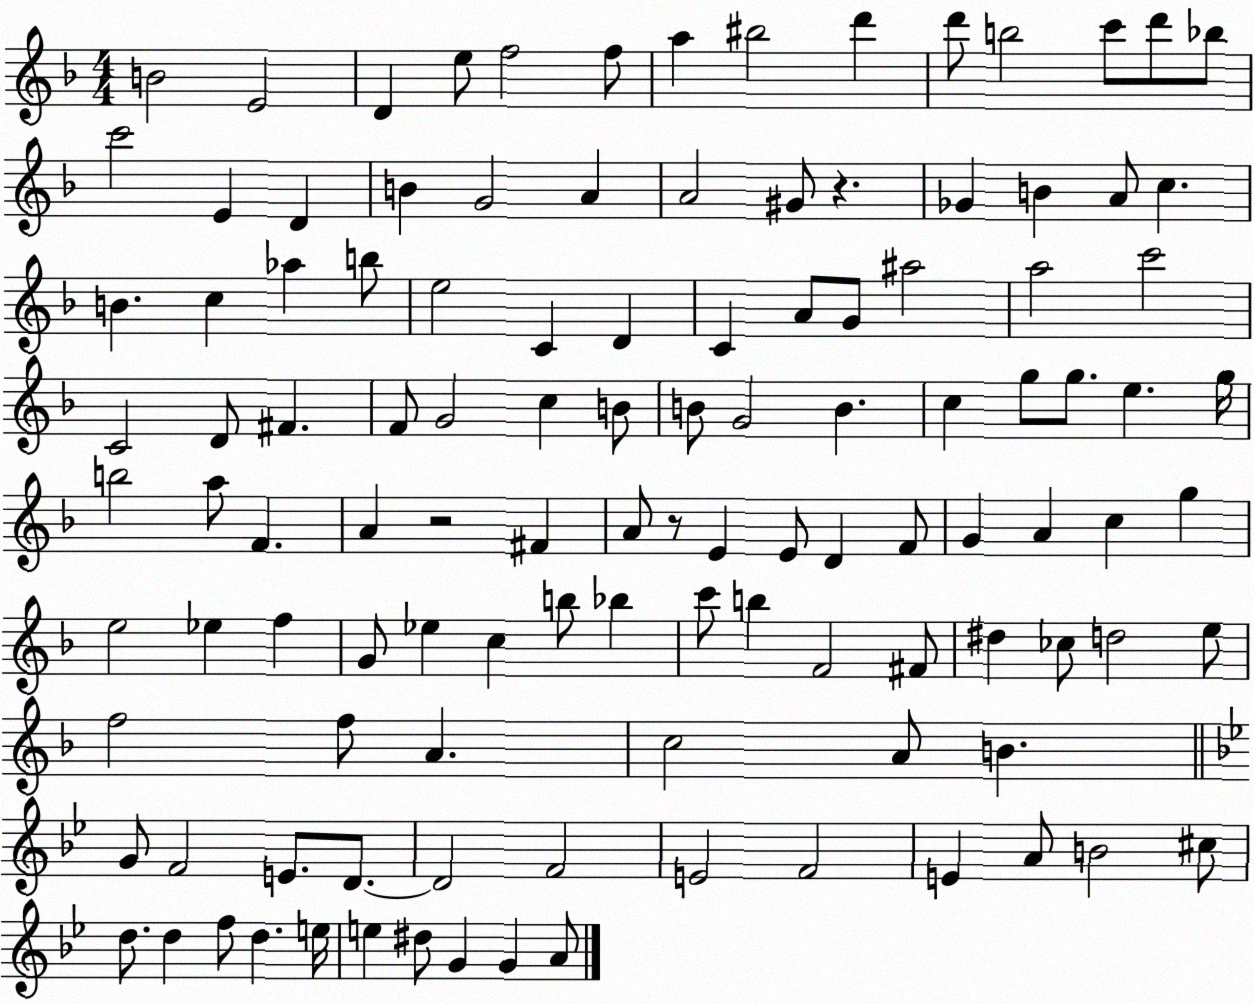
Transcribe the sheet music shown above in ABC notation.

X:1
T:
M:4/4
L:1/8
K:F
=B4 E4 | D2 e f4 f | a2 ^b4 d'2 | d' =b4 c' d' _b |
c'4 E2 D2 | =B2 G4 A2 | A4 ^G z3 | _G2 =B2 A c3 |
=B3 c2 _a2 =b | e4 C2 D2 | C2 A G ^a4 | a4 c'4 |
C4 D ^F3 | F G4 c2 =B | =B G4 =B3 | c2 g g3/2 e3 g/2 |
=b4 a F3 | A2 z4 ^F2 | A z E2 E D2 F | G2 A2 c2 g2 |
e4 _e2 f2 | G _e2 c2 =b _b2 | c' =b2 F4 ^F | ^d2 _c =d4 e |
f4 f A3 | c4 A =B3 ||
K:Gm
G F4 =E3/2 D3/2- | D4 F4 | =E4 F4 | =E2 A =B4 ^c |
d3/2 d2 f d3 =e/2 | =e2 ^d G2 G2 A |]